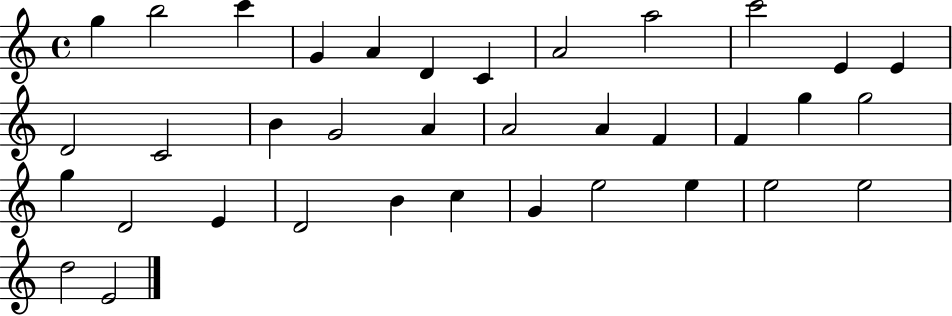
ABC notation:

X:1
T:
M:C
L:1/8
K:C
g2 b4 c'2 | G2 A2 D2 C2 | A4 a4 | c'4 E2 E2 |
D4 C4 | B2 G4 A2 | A4 A2 F2 | F2 g2 g4 |
g2 D4 E2 | D4 B2 c2 | G2 e4 e2 | e4 e4 |
d4 E4 |]